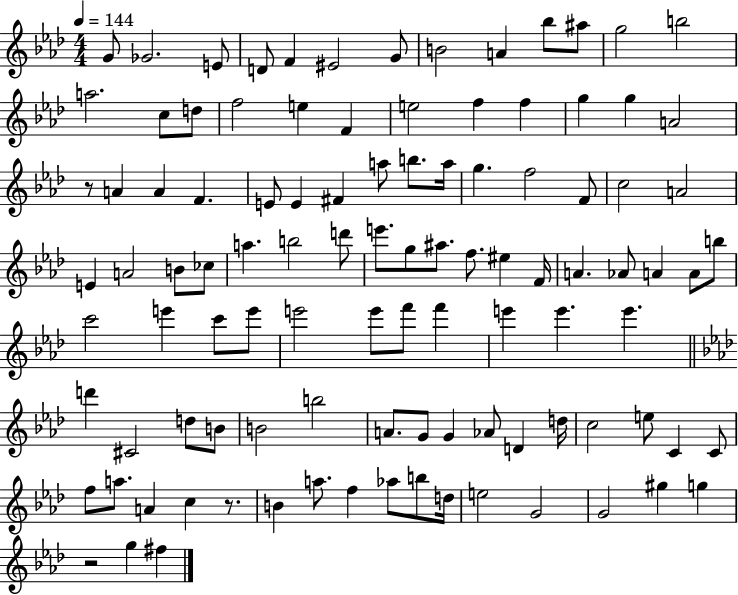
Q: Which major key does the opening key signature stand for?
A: Ab major